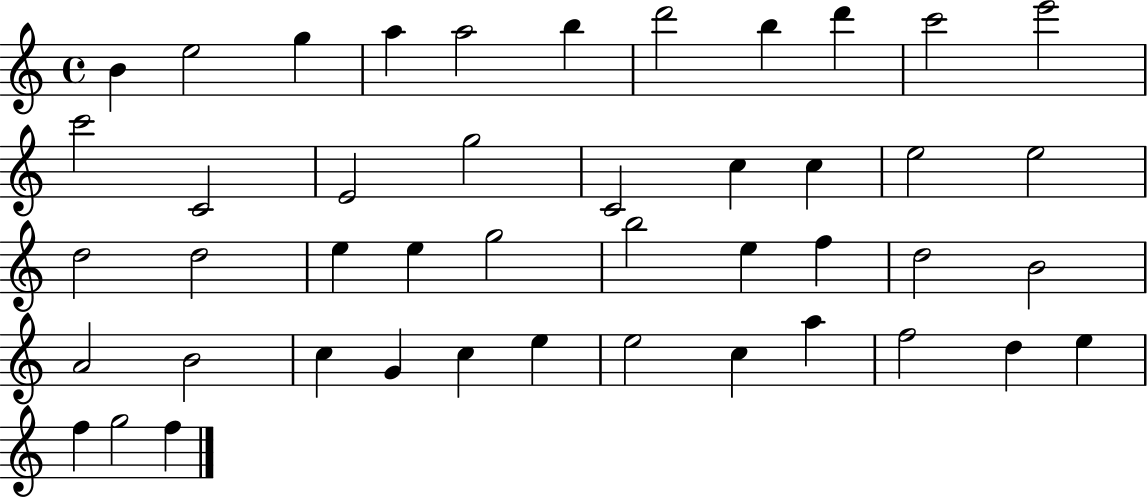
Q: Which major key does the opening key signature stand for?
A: C major